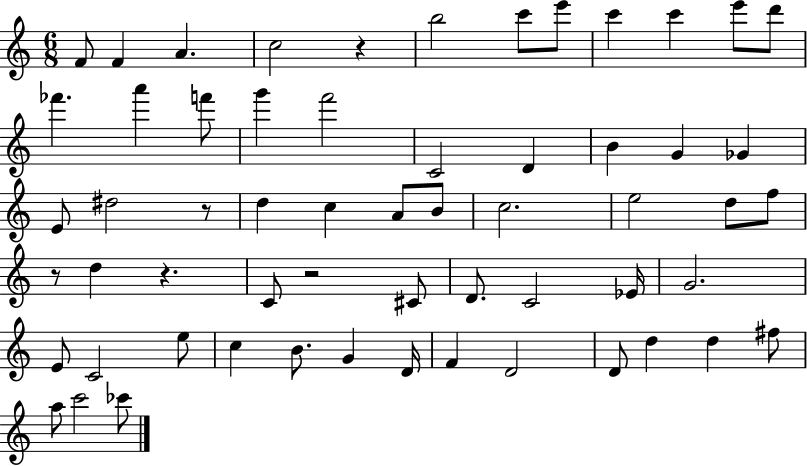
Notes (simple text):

F4/e F4/q A4/q. C5/h R/q B5/h C6/e E6/e C6/q C6/q E6/e D6/e Fb6/q. A6/q F6/e G6/q F6/h C4/h D4/q B4/q G4/q Gb4/q E4/e D#5/h R/e D5/q C5/q A4/e B4/e C5/h. E5/h D5/e F5/e R/e D5/q R/q. C4/e R/h C#4/e D4/e. C4/h Eb4/s G4/h. E4/e C4/h E5/e C5/q B4/e. G4/q D4/s F4/q D4/h D4/e D5/q D5/q F#5/e A5/e C6/h Cb6/e